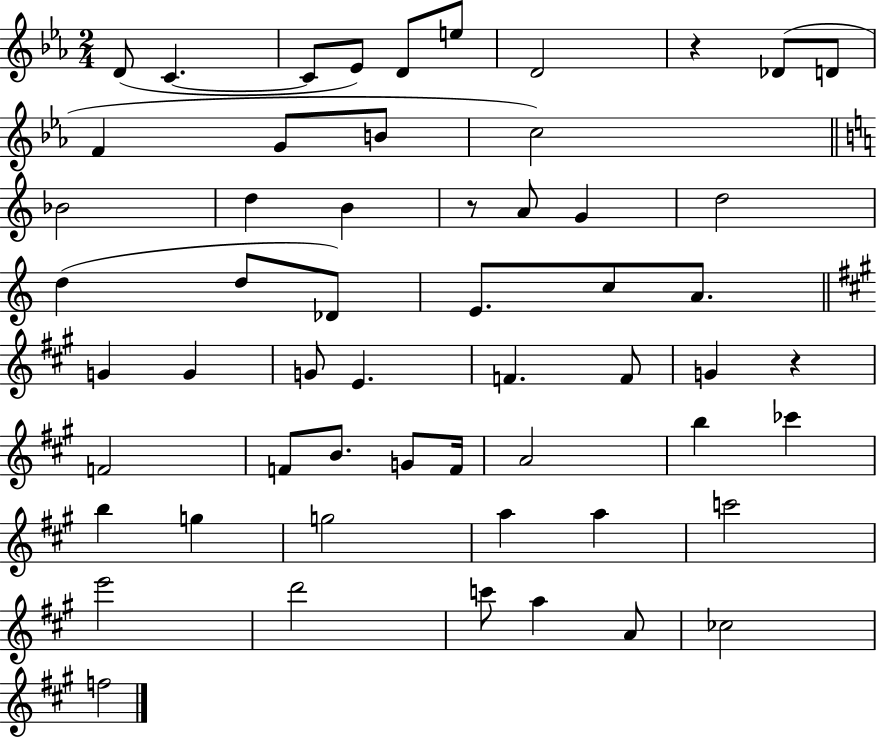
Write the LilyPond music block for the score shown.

{
  \clef treble
  \numericTimeSignature
  \time 2/4
  \key ees \major
  d'8( c'4.~ | c'8 ees'8) d'8 e''8 | d'2 | r4 des'8( d'8 | \break f'4 g'8 b'8 | c''2) | \bar "||" \break \key a \minor bes'2 | d''4 b'4 | r8 a'8 g'4 | d''2 | \break d''4( d''8 des'8) | e'8. c''8 a'8. | \bar "||" \break \key a \major g'4 g'4 | g'8 e'4. | f'4. f'8 | g'4 r4 | \break f'2 | f'8 b'8. g'8 f'16 | a'2 | b''4 ces'''4 | \break b''4 g''4 | g''2 | a''4 a''4 | c'''2 | \break e'''2 | d'''2 | c'''8 a''4 a'8 | ces''2 | \break f''2 | \bar "|."
}